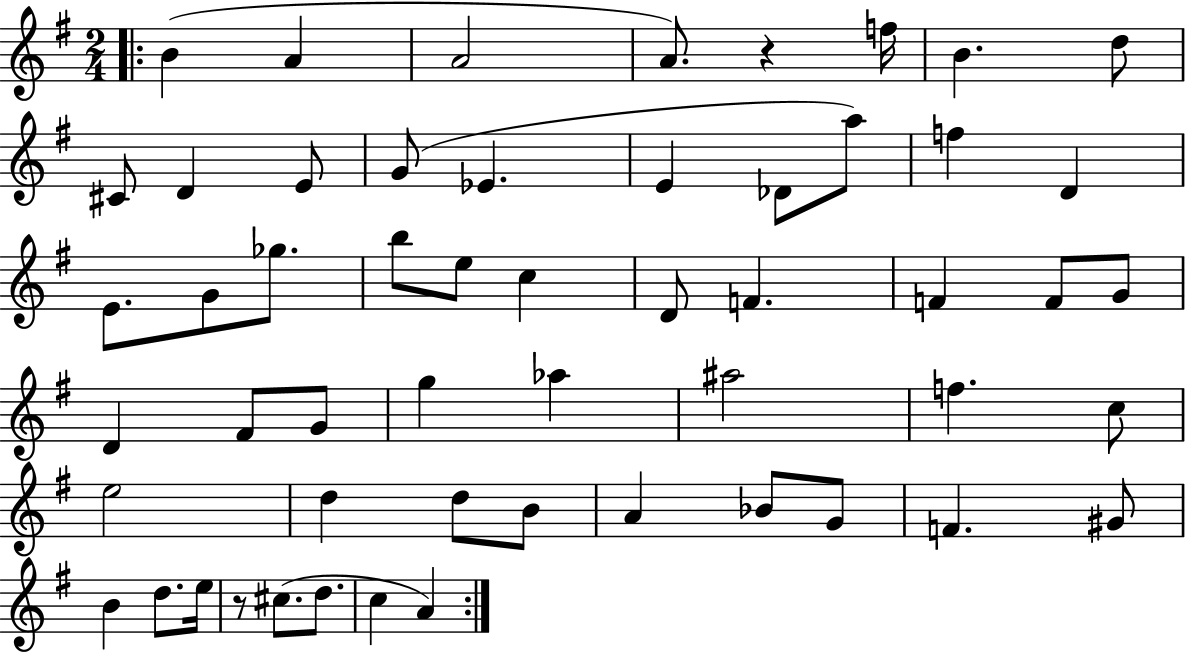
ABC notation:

X:1
T:
M:2/4
L:1/8
K:G
|: (B2 A2 | A4 | A3/2) z2 =f/2 | B3 d |
^C D2 E | (G _E3 | E2 _D a) | =f2 D2 |
E3/2 G _g3/2 | b e c2 | D =F3 | =F2 =F G |
D2 F G | g2 _a2 | ^a4 | =f3 c |
e4 | d2 d B | A2 _B G | =F3 ^G |
B2 d3/2 e/2 | z (^c3/2 d3/2 | c2 A2) :|